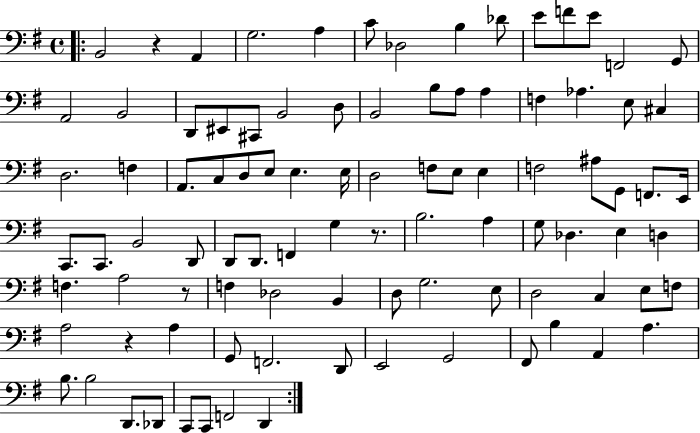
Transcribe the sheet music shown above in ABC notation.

X:1
T:
M:C
L:1/8
K:G clef=bass
|: B,,4 z2 A,,2 | G,6 A,2 | C _D,4 B,2 _D | E =F E =F,,4 G,, |
A,,4 B,,4 | D,, ^E,, ^C,, B,,4 D, | B,,4 B, A, A,2 | =F,2 _A,3 E, ^C,2 |
D,6 =F,2 | A,,3/2 C, D, E, E,3 E,/2 | D,4 =F, E, E,2 | =F,4 ^A, G,, =F,,3/2 E,,/2 |
C,,3/2 C,,3/2 B,,4 D,, | D,, D,,3/2 =F,,2 G,2 z3/2 | B,6 A,2 | G, _D,3 E,2 =D,2 |
=F,3 A,4 z | =F,2 _D,4 B,,2 | D, G,6 E, | D,4 C,2 E, =F, |
A,4 z2 A,2 | G,, =F,,6 D,, | E,,4 G,,4 | F,, B,2 A,,2 A,3 |
B,3/2 B,4 D,,3/2 _D,, | C,, C,, =F,,4 D,,2 :|